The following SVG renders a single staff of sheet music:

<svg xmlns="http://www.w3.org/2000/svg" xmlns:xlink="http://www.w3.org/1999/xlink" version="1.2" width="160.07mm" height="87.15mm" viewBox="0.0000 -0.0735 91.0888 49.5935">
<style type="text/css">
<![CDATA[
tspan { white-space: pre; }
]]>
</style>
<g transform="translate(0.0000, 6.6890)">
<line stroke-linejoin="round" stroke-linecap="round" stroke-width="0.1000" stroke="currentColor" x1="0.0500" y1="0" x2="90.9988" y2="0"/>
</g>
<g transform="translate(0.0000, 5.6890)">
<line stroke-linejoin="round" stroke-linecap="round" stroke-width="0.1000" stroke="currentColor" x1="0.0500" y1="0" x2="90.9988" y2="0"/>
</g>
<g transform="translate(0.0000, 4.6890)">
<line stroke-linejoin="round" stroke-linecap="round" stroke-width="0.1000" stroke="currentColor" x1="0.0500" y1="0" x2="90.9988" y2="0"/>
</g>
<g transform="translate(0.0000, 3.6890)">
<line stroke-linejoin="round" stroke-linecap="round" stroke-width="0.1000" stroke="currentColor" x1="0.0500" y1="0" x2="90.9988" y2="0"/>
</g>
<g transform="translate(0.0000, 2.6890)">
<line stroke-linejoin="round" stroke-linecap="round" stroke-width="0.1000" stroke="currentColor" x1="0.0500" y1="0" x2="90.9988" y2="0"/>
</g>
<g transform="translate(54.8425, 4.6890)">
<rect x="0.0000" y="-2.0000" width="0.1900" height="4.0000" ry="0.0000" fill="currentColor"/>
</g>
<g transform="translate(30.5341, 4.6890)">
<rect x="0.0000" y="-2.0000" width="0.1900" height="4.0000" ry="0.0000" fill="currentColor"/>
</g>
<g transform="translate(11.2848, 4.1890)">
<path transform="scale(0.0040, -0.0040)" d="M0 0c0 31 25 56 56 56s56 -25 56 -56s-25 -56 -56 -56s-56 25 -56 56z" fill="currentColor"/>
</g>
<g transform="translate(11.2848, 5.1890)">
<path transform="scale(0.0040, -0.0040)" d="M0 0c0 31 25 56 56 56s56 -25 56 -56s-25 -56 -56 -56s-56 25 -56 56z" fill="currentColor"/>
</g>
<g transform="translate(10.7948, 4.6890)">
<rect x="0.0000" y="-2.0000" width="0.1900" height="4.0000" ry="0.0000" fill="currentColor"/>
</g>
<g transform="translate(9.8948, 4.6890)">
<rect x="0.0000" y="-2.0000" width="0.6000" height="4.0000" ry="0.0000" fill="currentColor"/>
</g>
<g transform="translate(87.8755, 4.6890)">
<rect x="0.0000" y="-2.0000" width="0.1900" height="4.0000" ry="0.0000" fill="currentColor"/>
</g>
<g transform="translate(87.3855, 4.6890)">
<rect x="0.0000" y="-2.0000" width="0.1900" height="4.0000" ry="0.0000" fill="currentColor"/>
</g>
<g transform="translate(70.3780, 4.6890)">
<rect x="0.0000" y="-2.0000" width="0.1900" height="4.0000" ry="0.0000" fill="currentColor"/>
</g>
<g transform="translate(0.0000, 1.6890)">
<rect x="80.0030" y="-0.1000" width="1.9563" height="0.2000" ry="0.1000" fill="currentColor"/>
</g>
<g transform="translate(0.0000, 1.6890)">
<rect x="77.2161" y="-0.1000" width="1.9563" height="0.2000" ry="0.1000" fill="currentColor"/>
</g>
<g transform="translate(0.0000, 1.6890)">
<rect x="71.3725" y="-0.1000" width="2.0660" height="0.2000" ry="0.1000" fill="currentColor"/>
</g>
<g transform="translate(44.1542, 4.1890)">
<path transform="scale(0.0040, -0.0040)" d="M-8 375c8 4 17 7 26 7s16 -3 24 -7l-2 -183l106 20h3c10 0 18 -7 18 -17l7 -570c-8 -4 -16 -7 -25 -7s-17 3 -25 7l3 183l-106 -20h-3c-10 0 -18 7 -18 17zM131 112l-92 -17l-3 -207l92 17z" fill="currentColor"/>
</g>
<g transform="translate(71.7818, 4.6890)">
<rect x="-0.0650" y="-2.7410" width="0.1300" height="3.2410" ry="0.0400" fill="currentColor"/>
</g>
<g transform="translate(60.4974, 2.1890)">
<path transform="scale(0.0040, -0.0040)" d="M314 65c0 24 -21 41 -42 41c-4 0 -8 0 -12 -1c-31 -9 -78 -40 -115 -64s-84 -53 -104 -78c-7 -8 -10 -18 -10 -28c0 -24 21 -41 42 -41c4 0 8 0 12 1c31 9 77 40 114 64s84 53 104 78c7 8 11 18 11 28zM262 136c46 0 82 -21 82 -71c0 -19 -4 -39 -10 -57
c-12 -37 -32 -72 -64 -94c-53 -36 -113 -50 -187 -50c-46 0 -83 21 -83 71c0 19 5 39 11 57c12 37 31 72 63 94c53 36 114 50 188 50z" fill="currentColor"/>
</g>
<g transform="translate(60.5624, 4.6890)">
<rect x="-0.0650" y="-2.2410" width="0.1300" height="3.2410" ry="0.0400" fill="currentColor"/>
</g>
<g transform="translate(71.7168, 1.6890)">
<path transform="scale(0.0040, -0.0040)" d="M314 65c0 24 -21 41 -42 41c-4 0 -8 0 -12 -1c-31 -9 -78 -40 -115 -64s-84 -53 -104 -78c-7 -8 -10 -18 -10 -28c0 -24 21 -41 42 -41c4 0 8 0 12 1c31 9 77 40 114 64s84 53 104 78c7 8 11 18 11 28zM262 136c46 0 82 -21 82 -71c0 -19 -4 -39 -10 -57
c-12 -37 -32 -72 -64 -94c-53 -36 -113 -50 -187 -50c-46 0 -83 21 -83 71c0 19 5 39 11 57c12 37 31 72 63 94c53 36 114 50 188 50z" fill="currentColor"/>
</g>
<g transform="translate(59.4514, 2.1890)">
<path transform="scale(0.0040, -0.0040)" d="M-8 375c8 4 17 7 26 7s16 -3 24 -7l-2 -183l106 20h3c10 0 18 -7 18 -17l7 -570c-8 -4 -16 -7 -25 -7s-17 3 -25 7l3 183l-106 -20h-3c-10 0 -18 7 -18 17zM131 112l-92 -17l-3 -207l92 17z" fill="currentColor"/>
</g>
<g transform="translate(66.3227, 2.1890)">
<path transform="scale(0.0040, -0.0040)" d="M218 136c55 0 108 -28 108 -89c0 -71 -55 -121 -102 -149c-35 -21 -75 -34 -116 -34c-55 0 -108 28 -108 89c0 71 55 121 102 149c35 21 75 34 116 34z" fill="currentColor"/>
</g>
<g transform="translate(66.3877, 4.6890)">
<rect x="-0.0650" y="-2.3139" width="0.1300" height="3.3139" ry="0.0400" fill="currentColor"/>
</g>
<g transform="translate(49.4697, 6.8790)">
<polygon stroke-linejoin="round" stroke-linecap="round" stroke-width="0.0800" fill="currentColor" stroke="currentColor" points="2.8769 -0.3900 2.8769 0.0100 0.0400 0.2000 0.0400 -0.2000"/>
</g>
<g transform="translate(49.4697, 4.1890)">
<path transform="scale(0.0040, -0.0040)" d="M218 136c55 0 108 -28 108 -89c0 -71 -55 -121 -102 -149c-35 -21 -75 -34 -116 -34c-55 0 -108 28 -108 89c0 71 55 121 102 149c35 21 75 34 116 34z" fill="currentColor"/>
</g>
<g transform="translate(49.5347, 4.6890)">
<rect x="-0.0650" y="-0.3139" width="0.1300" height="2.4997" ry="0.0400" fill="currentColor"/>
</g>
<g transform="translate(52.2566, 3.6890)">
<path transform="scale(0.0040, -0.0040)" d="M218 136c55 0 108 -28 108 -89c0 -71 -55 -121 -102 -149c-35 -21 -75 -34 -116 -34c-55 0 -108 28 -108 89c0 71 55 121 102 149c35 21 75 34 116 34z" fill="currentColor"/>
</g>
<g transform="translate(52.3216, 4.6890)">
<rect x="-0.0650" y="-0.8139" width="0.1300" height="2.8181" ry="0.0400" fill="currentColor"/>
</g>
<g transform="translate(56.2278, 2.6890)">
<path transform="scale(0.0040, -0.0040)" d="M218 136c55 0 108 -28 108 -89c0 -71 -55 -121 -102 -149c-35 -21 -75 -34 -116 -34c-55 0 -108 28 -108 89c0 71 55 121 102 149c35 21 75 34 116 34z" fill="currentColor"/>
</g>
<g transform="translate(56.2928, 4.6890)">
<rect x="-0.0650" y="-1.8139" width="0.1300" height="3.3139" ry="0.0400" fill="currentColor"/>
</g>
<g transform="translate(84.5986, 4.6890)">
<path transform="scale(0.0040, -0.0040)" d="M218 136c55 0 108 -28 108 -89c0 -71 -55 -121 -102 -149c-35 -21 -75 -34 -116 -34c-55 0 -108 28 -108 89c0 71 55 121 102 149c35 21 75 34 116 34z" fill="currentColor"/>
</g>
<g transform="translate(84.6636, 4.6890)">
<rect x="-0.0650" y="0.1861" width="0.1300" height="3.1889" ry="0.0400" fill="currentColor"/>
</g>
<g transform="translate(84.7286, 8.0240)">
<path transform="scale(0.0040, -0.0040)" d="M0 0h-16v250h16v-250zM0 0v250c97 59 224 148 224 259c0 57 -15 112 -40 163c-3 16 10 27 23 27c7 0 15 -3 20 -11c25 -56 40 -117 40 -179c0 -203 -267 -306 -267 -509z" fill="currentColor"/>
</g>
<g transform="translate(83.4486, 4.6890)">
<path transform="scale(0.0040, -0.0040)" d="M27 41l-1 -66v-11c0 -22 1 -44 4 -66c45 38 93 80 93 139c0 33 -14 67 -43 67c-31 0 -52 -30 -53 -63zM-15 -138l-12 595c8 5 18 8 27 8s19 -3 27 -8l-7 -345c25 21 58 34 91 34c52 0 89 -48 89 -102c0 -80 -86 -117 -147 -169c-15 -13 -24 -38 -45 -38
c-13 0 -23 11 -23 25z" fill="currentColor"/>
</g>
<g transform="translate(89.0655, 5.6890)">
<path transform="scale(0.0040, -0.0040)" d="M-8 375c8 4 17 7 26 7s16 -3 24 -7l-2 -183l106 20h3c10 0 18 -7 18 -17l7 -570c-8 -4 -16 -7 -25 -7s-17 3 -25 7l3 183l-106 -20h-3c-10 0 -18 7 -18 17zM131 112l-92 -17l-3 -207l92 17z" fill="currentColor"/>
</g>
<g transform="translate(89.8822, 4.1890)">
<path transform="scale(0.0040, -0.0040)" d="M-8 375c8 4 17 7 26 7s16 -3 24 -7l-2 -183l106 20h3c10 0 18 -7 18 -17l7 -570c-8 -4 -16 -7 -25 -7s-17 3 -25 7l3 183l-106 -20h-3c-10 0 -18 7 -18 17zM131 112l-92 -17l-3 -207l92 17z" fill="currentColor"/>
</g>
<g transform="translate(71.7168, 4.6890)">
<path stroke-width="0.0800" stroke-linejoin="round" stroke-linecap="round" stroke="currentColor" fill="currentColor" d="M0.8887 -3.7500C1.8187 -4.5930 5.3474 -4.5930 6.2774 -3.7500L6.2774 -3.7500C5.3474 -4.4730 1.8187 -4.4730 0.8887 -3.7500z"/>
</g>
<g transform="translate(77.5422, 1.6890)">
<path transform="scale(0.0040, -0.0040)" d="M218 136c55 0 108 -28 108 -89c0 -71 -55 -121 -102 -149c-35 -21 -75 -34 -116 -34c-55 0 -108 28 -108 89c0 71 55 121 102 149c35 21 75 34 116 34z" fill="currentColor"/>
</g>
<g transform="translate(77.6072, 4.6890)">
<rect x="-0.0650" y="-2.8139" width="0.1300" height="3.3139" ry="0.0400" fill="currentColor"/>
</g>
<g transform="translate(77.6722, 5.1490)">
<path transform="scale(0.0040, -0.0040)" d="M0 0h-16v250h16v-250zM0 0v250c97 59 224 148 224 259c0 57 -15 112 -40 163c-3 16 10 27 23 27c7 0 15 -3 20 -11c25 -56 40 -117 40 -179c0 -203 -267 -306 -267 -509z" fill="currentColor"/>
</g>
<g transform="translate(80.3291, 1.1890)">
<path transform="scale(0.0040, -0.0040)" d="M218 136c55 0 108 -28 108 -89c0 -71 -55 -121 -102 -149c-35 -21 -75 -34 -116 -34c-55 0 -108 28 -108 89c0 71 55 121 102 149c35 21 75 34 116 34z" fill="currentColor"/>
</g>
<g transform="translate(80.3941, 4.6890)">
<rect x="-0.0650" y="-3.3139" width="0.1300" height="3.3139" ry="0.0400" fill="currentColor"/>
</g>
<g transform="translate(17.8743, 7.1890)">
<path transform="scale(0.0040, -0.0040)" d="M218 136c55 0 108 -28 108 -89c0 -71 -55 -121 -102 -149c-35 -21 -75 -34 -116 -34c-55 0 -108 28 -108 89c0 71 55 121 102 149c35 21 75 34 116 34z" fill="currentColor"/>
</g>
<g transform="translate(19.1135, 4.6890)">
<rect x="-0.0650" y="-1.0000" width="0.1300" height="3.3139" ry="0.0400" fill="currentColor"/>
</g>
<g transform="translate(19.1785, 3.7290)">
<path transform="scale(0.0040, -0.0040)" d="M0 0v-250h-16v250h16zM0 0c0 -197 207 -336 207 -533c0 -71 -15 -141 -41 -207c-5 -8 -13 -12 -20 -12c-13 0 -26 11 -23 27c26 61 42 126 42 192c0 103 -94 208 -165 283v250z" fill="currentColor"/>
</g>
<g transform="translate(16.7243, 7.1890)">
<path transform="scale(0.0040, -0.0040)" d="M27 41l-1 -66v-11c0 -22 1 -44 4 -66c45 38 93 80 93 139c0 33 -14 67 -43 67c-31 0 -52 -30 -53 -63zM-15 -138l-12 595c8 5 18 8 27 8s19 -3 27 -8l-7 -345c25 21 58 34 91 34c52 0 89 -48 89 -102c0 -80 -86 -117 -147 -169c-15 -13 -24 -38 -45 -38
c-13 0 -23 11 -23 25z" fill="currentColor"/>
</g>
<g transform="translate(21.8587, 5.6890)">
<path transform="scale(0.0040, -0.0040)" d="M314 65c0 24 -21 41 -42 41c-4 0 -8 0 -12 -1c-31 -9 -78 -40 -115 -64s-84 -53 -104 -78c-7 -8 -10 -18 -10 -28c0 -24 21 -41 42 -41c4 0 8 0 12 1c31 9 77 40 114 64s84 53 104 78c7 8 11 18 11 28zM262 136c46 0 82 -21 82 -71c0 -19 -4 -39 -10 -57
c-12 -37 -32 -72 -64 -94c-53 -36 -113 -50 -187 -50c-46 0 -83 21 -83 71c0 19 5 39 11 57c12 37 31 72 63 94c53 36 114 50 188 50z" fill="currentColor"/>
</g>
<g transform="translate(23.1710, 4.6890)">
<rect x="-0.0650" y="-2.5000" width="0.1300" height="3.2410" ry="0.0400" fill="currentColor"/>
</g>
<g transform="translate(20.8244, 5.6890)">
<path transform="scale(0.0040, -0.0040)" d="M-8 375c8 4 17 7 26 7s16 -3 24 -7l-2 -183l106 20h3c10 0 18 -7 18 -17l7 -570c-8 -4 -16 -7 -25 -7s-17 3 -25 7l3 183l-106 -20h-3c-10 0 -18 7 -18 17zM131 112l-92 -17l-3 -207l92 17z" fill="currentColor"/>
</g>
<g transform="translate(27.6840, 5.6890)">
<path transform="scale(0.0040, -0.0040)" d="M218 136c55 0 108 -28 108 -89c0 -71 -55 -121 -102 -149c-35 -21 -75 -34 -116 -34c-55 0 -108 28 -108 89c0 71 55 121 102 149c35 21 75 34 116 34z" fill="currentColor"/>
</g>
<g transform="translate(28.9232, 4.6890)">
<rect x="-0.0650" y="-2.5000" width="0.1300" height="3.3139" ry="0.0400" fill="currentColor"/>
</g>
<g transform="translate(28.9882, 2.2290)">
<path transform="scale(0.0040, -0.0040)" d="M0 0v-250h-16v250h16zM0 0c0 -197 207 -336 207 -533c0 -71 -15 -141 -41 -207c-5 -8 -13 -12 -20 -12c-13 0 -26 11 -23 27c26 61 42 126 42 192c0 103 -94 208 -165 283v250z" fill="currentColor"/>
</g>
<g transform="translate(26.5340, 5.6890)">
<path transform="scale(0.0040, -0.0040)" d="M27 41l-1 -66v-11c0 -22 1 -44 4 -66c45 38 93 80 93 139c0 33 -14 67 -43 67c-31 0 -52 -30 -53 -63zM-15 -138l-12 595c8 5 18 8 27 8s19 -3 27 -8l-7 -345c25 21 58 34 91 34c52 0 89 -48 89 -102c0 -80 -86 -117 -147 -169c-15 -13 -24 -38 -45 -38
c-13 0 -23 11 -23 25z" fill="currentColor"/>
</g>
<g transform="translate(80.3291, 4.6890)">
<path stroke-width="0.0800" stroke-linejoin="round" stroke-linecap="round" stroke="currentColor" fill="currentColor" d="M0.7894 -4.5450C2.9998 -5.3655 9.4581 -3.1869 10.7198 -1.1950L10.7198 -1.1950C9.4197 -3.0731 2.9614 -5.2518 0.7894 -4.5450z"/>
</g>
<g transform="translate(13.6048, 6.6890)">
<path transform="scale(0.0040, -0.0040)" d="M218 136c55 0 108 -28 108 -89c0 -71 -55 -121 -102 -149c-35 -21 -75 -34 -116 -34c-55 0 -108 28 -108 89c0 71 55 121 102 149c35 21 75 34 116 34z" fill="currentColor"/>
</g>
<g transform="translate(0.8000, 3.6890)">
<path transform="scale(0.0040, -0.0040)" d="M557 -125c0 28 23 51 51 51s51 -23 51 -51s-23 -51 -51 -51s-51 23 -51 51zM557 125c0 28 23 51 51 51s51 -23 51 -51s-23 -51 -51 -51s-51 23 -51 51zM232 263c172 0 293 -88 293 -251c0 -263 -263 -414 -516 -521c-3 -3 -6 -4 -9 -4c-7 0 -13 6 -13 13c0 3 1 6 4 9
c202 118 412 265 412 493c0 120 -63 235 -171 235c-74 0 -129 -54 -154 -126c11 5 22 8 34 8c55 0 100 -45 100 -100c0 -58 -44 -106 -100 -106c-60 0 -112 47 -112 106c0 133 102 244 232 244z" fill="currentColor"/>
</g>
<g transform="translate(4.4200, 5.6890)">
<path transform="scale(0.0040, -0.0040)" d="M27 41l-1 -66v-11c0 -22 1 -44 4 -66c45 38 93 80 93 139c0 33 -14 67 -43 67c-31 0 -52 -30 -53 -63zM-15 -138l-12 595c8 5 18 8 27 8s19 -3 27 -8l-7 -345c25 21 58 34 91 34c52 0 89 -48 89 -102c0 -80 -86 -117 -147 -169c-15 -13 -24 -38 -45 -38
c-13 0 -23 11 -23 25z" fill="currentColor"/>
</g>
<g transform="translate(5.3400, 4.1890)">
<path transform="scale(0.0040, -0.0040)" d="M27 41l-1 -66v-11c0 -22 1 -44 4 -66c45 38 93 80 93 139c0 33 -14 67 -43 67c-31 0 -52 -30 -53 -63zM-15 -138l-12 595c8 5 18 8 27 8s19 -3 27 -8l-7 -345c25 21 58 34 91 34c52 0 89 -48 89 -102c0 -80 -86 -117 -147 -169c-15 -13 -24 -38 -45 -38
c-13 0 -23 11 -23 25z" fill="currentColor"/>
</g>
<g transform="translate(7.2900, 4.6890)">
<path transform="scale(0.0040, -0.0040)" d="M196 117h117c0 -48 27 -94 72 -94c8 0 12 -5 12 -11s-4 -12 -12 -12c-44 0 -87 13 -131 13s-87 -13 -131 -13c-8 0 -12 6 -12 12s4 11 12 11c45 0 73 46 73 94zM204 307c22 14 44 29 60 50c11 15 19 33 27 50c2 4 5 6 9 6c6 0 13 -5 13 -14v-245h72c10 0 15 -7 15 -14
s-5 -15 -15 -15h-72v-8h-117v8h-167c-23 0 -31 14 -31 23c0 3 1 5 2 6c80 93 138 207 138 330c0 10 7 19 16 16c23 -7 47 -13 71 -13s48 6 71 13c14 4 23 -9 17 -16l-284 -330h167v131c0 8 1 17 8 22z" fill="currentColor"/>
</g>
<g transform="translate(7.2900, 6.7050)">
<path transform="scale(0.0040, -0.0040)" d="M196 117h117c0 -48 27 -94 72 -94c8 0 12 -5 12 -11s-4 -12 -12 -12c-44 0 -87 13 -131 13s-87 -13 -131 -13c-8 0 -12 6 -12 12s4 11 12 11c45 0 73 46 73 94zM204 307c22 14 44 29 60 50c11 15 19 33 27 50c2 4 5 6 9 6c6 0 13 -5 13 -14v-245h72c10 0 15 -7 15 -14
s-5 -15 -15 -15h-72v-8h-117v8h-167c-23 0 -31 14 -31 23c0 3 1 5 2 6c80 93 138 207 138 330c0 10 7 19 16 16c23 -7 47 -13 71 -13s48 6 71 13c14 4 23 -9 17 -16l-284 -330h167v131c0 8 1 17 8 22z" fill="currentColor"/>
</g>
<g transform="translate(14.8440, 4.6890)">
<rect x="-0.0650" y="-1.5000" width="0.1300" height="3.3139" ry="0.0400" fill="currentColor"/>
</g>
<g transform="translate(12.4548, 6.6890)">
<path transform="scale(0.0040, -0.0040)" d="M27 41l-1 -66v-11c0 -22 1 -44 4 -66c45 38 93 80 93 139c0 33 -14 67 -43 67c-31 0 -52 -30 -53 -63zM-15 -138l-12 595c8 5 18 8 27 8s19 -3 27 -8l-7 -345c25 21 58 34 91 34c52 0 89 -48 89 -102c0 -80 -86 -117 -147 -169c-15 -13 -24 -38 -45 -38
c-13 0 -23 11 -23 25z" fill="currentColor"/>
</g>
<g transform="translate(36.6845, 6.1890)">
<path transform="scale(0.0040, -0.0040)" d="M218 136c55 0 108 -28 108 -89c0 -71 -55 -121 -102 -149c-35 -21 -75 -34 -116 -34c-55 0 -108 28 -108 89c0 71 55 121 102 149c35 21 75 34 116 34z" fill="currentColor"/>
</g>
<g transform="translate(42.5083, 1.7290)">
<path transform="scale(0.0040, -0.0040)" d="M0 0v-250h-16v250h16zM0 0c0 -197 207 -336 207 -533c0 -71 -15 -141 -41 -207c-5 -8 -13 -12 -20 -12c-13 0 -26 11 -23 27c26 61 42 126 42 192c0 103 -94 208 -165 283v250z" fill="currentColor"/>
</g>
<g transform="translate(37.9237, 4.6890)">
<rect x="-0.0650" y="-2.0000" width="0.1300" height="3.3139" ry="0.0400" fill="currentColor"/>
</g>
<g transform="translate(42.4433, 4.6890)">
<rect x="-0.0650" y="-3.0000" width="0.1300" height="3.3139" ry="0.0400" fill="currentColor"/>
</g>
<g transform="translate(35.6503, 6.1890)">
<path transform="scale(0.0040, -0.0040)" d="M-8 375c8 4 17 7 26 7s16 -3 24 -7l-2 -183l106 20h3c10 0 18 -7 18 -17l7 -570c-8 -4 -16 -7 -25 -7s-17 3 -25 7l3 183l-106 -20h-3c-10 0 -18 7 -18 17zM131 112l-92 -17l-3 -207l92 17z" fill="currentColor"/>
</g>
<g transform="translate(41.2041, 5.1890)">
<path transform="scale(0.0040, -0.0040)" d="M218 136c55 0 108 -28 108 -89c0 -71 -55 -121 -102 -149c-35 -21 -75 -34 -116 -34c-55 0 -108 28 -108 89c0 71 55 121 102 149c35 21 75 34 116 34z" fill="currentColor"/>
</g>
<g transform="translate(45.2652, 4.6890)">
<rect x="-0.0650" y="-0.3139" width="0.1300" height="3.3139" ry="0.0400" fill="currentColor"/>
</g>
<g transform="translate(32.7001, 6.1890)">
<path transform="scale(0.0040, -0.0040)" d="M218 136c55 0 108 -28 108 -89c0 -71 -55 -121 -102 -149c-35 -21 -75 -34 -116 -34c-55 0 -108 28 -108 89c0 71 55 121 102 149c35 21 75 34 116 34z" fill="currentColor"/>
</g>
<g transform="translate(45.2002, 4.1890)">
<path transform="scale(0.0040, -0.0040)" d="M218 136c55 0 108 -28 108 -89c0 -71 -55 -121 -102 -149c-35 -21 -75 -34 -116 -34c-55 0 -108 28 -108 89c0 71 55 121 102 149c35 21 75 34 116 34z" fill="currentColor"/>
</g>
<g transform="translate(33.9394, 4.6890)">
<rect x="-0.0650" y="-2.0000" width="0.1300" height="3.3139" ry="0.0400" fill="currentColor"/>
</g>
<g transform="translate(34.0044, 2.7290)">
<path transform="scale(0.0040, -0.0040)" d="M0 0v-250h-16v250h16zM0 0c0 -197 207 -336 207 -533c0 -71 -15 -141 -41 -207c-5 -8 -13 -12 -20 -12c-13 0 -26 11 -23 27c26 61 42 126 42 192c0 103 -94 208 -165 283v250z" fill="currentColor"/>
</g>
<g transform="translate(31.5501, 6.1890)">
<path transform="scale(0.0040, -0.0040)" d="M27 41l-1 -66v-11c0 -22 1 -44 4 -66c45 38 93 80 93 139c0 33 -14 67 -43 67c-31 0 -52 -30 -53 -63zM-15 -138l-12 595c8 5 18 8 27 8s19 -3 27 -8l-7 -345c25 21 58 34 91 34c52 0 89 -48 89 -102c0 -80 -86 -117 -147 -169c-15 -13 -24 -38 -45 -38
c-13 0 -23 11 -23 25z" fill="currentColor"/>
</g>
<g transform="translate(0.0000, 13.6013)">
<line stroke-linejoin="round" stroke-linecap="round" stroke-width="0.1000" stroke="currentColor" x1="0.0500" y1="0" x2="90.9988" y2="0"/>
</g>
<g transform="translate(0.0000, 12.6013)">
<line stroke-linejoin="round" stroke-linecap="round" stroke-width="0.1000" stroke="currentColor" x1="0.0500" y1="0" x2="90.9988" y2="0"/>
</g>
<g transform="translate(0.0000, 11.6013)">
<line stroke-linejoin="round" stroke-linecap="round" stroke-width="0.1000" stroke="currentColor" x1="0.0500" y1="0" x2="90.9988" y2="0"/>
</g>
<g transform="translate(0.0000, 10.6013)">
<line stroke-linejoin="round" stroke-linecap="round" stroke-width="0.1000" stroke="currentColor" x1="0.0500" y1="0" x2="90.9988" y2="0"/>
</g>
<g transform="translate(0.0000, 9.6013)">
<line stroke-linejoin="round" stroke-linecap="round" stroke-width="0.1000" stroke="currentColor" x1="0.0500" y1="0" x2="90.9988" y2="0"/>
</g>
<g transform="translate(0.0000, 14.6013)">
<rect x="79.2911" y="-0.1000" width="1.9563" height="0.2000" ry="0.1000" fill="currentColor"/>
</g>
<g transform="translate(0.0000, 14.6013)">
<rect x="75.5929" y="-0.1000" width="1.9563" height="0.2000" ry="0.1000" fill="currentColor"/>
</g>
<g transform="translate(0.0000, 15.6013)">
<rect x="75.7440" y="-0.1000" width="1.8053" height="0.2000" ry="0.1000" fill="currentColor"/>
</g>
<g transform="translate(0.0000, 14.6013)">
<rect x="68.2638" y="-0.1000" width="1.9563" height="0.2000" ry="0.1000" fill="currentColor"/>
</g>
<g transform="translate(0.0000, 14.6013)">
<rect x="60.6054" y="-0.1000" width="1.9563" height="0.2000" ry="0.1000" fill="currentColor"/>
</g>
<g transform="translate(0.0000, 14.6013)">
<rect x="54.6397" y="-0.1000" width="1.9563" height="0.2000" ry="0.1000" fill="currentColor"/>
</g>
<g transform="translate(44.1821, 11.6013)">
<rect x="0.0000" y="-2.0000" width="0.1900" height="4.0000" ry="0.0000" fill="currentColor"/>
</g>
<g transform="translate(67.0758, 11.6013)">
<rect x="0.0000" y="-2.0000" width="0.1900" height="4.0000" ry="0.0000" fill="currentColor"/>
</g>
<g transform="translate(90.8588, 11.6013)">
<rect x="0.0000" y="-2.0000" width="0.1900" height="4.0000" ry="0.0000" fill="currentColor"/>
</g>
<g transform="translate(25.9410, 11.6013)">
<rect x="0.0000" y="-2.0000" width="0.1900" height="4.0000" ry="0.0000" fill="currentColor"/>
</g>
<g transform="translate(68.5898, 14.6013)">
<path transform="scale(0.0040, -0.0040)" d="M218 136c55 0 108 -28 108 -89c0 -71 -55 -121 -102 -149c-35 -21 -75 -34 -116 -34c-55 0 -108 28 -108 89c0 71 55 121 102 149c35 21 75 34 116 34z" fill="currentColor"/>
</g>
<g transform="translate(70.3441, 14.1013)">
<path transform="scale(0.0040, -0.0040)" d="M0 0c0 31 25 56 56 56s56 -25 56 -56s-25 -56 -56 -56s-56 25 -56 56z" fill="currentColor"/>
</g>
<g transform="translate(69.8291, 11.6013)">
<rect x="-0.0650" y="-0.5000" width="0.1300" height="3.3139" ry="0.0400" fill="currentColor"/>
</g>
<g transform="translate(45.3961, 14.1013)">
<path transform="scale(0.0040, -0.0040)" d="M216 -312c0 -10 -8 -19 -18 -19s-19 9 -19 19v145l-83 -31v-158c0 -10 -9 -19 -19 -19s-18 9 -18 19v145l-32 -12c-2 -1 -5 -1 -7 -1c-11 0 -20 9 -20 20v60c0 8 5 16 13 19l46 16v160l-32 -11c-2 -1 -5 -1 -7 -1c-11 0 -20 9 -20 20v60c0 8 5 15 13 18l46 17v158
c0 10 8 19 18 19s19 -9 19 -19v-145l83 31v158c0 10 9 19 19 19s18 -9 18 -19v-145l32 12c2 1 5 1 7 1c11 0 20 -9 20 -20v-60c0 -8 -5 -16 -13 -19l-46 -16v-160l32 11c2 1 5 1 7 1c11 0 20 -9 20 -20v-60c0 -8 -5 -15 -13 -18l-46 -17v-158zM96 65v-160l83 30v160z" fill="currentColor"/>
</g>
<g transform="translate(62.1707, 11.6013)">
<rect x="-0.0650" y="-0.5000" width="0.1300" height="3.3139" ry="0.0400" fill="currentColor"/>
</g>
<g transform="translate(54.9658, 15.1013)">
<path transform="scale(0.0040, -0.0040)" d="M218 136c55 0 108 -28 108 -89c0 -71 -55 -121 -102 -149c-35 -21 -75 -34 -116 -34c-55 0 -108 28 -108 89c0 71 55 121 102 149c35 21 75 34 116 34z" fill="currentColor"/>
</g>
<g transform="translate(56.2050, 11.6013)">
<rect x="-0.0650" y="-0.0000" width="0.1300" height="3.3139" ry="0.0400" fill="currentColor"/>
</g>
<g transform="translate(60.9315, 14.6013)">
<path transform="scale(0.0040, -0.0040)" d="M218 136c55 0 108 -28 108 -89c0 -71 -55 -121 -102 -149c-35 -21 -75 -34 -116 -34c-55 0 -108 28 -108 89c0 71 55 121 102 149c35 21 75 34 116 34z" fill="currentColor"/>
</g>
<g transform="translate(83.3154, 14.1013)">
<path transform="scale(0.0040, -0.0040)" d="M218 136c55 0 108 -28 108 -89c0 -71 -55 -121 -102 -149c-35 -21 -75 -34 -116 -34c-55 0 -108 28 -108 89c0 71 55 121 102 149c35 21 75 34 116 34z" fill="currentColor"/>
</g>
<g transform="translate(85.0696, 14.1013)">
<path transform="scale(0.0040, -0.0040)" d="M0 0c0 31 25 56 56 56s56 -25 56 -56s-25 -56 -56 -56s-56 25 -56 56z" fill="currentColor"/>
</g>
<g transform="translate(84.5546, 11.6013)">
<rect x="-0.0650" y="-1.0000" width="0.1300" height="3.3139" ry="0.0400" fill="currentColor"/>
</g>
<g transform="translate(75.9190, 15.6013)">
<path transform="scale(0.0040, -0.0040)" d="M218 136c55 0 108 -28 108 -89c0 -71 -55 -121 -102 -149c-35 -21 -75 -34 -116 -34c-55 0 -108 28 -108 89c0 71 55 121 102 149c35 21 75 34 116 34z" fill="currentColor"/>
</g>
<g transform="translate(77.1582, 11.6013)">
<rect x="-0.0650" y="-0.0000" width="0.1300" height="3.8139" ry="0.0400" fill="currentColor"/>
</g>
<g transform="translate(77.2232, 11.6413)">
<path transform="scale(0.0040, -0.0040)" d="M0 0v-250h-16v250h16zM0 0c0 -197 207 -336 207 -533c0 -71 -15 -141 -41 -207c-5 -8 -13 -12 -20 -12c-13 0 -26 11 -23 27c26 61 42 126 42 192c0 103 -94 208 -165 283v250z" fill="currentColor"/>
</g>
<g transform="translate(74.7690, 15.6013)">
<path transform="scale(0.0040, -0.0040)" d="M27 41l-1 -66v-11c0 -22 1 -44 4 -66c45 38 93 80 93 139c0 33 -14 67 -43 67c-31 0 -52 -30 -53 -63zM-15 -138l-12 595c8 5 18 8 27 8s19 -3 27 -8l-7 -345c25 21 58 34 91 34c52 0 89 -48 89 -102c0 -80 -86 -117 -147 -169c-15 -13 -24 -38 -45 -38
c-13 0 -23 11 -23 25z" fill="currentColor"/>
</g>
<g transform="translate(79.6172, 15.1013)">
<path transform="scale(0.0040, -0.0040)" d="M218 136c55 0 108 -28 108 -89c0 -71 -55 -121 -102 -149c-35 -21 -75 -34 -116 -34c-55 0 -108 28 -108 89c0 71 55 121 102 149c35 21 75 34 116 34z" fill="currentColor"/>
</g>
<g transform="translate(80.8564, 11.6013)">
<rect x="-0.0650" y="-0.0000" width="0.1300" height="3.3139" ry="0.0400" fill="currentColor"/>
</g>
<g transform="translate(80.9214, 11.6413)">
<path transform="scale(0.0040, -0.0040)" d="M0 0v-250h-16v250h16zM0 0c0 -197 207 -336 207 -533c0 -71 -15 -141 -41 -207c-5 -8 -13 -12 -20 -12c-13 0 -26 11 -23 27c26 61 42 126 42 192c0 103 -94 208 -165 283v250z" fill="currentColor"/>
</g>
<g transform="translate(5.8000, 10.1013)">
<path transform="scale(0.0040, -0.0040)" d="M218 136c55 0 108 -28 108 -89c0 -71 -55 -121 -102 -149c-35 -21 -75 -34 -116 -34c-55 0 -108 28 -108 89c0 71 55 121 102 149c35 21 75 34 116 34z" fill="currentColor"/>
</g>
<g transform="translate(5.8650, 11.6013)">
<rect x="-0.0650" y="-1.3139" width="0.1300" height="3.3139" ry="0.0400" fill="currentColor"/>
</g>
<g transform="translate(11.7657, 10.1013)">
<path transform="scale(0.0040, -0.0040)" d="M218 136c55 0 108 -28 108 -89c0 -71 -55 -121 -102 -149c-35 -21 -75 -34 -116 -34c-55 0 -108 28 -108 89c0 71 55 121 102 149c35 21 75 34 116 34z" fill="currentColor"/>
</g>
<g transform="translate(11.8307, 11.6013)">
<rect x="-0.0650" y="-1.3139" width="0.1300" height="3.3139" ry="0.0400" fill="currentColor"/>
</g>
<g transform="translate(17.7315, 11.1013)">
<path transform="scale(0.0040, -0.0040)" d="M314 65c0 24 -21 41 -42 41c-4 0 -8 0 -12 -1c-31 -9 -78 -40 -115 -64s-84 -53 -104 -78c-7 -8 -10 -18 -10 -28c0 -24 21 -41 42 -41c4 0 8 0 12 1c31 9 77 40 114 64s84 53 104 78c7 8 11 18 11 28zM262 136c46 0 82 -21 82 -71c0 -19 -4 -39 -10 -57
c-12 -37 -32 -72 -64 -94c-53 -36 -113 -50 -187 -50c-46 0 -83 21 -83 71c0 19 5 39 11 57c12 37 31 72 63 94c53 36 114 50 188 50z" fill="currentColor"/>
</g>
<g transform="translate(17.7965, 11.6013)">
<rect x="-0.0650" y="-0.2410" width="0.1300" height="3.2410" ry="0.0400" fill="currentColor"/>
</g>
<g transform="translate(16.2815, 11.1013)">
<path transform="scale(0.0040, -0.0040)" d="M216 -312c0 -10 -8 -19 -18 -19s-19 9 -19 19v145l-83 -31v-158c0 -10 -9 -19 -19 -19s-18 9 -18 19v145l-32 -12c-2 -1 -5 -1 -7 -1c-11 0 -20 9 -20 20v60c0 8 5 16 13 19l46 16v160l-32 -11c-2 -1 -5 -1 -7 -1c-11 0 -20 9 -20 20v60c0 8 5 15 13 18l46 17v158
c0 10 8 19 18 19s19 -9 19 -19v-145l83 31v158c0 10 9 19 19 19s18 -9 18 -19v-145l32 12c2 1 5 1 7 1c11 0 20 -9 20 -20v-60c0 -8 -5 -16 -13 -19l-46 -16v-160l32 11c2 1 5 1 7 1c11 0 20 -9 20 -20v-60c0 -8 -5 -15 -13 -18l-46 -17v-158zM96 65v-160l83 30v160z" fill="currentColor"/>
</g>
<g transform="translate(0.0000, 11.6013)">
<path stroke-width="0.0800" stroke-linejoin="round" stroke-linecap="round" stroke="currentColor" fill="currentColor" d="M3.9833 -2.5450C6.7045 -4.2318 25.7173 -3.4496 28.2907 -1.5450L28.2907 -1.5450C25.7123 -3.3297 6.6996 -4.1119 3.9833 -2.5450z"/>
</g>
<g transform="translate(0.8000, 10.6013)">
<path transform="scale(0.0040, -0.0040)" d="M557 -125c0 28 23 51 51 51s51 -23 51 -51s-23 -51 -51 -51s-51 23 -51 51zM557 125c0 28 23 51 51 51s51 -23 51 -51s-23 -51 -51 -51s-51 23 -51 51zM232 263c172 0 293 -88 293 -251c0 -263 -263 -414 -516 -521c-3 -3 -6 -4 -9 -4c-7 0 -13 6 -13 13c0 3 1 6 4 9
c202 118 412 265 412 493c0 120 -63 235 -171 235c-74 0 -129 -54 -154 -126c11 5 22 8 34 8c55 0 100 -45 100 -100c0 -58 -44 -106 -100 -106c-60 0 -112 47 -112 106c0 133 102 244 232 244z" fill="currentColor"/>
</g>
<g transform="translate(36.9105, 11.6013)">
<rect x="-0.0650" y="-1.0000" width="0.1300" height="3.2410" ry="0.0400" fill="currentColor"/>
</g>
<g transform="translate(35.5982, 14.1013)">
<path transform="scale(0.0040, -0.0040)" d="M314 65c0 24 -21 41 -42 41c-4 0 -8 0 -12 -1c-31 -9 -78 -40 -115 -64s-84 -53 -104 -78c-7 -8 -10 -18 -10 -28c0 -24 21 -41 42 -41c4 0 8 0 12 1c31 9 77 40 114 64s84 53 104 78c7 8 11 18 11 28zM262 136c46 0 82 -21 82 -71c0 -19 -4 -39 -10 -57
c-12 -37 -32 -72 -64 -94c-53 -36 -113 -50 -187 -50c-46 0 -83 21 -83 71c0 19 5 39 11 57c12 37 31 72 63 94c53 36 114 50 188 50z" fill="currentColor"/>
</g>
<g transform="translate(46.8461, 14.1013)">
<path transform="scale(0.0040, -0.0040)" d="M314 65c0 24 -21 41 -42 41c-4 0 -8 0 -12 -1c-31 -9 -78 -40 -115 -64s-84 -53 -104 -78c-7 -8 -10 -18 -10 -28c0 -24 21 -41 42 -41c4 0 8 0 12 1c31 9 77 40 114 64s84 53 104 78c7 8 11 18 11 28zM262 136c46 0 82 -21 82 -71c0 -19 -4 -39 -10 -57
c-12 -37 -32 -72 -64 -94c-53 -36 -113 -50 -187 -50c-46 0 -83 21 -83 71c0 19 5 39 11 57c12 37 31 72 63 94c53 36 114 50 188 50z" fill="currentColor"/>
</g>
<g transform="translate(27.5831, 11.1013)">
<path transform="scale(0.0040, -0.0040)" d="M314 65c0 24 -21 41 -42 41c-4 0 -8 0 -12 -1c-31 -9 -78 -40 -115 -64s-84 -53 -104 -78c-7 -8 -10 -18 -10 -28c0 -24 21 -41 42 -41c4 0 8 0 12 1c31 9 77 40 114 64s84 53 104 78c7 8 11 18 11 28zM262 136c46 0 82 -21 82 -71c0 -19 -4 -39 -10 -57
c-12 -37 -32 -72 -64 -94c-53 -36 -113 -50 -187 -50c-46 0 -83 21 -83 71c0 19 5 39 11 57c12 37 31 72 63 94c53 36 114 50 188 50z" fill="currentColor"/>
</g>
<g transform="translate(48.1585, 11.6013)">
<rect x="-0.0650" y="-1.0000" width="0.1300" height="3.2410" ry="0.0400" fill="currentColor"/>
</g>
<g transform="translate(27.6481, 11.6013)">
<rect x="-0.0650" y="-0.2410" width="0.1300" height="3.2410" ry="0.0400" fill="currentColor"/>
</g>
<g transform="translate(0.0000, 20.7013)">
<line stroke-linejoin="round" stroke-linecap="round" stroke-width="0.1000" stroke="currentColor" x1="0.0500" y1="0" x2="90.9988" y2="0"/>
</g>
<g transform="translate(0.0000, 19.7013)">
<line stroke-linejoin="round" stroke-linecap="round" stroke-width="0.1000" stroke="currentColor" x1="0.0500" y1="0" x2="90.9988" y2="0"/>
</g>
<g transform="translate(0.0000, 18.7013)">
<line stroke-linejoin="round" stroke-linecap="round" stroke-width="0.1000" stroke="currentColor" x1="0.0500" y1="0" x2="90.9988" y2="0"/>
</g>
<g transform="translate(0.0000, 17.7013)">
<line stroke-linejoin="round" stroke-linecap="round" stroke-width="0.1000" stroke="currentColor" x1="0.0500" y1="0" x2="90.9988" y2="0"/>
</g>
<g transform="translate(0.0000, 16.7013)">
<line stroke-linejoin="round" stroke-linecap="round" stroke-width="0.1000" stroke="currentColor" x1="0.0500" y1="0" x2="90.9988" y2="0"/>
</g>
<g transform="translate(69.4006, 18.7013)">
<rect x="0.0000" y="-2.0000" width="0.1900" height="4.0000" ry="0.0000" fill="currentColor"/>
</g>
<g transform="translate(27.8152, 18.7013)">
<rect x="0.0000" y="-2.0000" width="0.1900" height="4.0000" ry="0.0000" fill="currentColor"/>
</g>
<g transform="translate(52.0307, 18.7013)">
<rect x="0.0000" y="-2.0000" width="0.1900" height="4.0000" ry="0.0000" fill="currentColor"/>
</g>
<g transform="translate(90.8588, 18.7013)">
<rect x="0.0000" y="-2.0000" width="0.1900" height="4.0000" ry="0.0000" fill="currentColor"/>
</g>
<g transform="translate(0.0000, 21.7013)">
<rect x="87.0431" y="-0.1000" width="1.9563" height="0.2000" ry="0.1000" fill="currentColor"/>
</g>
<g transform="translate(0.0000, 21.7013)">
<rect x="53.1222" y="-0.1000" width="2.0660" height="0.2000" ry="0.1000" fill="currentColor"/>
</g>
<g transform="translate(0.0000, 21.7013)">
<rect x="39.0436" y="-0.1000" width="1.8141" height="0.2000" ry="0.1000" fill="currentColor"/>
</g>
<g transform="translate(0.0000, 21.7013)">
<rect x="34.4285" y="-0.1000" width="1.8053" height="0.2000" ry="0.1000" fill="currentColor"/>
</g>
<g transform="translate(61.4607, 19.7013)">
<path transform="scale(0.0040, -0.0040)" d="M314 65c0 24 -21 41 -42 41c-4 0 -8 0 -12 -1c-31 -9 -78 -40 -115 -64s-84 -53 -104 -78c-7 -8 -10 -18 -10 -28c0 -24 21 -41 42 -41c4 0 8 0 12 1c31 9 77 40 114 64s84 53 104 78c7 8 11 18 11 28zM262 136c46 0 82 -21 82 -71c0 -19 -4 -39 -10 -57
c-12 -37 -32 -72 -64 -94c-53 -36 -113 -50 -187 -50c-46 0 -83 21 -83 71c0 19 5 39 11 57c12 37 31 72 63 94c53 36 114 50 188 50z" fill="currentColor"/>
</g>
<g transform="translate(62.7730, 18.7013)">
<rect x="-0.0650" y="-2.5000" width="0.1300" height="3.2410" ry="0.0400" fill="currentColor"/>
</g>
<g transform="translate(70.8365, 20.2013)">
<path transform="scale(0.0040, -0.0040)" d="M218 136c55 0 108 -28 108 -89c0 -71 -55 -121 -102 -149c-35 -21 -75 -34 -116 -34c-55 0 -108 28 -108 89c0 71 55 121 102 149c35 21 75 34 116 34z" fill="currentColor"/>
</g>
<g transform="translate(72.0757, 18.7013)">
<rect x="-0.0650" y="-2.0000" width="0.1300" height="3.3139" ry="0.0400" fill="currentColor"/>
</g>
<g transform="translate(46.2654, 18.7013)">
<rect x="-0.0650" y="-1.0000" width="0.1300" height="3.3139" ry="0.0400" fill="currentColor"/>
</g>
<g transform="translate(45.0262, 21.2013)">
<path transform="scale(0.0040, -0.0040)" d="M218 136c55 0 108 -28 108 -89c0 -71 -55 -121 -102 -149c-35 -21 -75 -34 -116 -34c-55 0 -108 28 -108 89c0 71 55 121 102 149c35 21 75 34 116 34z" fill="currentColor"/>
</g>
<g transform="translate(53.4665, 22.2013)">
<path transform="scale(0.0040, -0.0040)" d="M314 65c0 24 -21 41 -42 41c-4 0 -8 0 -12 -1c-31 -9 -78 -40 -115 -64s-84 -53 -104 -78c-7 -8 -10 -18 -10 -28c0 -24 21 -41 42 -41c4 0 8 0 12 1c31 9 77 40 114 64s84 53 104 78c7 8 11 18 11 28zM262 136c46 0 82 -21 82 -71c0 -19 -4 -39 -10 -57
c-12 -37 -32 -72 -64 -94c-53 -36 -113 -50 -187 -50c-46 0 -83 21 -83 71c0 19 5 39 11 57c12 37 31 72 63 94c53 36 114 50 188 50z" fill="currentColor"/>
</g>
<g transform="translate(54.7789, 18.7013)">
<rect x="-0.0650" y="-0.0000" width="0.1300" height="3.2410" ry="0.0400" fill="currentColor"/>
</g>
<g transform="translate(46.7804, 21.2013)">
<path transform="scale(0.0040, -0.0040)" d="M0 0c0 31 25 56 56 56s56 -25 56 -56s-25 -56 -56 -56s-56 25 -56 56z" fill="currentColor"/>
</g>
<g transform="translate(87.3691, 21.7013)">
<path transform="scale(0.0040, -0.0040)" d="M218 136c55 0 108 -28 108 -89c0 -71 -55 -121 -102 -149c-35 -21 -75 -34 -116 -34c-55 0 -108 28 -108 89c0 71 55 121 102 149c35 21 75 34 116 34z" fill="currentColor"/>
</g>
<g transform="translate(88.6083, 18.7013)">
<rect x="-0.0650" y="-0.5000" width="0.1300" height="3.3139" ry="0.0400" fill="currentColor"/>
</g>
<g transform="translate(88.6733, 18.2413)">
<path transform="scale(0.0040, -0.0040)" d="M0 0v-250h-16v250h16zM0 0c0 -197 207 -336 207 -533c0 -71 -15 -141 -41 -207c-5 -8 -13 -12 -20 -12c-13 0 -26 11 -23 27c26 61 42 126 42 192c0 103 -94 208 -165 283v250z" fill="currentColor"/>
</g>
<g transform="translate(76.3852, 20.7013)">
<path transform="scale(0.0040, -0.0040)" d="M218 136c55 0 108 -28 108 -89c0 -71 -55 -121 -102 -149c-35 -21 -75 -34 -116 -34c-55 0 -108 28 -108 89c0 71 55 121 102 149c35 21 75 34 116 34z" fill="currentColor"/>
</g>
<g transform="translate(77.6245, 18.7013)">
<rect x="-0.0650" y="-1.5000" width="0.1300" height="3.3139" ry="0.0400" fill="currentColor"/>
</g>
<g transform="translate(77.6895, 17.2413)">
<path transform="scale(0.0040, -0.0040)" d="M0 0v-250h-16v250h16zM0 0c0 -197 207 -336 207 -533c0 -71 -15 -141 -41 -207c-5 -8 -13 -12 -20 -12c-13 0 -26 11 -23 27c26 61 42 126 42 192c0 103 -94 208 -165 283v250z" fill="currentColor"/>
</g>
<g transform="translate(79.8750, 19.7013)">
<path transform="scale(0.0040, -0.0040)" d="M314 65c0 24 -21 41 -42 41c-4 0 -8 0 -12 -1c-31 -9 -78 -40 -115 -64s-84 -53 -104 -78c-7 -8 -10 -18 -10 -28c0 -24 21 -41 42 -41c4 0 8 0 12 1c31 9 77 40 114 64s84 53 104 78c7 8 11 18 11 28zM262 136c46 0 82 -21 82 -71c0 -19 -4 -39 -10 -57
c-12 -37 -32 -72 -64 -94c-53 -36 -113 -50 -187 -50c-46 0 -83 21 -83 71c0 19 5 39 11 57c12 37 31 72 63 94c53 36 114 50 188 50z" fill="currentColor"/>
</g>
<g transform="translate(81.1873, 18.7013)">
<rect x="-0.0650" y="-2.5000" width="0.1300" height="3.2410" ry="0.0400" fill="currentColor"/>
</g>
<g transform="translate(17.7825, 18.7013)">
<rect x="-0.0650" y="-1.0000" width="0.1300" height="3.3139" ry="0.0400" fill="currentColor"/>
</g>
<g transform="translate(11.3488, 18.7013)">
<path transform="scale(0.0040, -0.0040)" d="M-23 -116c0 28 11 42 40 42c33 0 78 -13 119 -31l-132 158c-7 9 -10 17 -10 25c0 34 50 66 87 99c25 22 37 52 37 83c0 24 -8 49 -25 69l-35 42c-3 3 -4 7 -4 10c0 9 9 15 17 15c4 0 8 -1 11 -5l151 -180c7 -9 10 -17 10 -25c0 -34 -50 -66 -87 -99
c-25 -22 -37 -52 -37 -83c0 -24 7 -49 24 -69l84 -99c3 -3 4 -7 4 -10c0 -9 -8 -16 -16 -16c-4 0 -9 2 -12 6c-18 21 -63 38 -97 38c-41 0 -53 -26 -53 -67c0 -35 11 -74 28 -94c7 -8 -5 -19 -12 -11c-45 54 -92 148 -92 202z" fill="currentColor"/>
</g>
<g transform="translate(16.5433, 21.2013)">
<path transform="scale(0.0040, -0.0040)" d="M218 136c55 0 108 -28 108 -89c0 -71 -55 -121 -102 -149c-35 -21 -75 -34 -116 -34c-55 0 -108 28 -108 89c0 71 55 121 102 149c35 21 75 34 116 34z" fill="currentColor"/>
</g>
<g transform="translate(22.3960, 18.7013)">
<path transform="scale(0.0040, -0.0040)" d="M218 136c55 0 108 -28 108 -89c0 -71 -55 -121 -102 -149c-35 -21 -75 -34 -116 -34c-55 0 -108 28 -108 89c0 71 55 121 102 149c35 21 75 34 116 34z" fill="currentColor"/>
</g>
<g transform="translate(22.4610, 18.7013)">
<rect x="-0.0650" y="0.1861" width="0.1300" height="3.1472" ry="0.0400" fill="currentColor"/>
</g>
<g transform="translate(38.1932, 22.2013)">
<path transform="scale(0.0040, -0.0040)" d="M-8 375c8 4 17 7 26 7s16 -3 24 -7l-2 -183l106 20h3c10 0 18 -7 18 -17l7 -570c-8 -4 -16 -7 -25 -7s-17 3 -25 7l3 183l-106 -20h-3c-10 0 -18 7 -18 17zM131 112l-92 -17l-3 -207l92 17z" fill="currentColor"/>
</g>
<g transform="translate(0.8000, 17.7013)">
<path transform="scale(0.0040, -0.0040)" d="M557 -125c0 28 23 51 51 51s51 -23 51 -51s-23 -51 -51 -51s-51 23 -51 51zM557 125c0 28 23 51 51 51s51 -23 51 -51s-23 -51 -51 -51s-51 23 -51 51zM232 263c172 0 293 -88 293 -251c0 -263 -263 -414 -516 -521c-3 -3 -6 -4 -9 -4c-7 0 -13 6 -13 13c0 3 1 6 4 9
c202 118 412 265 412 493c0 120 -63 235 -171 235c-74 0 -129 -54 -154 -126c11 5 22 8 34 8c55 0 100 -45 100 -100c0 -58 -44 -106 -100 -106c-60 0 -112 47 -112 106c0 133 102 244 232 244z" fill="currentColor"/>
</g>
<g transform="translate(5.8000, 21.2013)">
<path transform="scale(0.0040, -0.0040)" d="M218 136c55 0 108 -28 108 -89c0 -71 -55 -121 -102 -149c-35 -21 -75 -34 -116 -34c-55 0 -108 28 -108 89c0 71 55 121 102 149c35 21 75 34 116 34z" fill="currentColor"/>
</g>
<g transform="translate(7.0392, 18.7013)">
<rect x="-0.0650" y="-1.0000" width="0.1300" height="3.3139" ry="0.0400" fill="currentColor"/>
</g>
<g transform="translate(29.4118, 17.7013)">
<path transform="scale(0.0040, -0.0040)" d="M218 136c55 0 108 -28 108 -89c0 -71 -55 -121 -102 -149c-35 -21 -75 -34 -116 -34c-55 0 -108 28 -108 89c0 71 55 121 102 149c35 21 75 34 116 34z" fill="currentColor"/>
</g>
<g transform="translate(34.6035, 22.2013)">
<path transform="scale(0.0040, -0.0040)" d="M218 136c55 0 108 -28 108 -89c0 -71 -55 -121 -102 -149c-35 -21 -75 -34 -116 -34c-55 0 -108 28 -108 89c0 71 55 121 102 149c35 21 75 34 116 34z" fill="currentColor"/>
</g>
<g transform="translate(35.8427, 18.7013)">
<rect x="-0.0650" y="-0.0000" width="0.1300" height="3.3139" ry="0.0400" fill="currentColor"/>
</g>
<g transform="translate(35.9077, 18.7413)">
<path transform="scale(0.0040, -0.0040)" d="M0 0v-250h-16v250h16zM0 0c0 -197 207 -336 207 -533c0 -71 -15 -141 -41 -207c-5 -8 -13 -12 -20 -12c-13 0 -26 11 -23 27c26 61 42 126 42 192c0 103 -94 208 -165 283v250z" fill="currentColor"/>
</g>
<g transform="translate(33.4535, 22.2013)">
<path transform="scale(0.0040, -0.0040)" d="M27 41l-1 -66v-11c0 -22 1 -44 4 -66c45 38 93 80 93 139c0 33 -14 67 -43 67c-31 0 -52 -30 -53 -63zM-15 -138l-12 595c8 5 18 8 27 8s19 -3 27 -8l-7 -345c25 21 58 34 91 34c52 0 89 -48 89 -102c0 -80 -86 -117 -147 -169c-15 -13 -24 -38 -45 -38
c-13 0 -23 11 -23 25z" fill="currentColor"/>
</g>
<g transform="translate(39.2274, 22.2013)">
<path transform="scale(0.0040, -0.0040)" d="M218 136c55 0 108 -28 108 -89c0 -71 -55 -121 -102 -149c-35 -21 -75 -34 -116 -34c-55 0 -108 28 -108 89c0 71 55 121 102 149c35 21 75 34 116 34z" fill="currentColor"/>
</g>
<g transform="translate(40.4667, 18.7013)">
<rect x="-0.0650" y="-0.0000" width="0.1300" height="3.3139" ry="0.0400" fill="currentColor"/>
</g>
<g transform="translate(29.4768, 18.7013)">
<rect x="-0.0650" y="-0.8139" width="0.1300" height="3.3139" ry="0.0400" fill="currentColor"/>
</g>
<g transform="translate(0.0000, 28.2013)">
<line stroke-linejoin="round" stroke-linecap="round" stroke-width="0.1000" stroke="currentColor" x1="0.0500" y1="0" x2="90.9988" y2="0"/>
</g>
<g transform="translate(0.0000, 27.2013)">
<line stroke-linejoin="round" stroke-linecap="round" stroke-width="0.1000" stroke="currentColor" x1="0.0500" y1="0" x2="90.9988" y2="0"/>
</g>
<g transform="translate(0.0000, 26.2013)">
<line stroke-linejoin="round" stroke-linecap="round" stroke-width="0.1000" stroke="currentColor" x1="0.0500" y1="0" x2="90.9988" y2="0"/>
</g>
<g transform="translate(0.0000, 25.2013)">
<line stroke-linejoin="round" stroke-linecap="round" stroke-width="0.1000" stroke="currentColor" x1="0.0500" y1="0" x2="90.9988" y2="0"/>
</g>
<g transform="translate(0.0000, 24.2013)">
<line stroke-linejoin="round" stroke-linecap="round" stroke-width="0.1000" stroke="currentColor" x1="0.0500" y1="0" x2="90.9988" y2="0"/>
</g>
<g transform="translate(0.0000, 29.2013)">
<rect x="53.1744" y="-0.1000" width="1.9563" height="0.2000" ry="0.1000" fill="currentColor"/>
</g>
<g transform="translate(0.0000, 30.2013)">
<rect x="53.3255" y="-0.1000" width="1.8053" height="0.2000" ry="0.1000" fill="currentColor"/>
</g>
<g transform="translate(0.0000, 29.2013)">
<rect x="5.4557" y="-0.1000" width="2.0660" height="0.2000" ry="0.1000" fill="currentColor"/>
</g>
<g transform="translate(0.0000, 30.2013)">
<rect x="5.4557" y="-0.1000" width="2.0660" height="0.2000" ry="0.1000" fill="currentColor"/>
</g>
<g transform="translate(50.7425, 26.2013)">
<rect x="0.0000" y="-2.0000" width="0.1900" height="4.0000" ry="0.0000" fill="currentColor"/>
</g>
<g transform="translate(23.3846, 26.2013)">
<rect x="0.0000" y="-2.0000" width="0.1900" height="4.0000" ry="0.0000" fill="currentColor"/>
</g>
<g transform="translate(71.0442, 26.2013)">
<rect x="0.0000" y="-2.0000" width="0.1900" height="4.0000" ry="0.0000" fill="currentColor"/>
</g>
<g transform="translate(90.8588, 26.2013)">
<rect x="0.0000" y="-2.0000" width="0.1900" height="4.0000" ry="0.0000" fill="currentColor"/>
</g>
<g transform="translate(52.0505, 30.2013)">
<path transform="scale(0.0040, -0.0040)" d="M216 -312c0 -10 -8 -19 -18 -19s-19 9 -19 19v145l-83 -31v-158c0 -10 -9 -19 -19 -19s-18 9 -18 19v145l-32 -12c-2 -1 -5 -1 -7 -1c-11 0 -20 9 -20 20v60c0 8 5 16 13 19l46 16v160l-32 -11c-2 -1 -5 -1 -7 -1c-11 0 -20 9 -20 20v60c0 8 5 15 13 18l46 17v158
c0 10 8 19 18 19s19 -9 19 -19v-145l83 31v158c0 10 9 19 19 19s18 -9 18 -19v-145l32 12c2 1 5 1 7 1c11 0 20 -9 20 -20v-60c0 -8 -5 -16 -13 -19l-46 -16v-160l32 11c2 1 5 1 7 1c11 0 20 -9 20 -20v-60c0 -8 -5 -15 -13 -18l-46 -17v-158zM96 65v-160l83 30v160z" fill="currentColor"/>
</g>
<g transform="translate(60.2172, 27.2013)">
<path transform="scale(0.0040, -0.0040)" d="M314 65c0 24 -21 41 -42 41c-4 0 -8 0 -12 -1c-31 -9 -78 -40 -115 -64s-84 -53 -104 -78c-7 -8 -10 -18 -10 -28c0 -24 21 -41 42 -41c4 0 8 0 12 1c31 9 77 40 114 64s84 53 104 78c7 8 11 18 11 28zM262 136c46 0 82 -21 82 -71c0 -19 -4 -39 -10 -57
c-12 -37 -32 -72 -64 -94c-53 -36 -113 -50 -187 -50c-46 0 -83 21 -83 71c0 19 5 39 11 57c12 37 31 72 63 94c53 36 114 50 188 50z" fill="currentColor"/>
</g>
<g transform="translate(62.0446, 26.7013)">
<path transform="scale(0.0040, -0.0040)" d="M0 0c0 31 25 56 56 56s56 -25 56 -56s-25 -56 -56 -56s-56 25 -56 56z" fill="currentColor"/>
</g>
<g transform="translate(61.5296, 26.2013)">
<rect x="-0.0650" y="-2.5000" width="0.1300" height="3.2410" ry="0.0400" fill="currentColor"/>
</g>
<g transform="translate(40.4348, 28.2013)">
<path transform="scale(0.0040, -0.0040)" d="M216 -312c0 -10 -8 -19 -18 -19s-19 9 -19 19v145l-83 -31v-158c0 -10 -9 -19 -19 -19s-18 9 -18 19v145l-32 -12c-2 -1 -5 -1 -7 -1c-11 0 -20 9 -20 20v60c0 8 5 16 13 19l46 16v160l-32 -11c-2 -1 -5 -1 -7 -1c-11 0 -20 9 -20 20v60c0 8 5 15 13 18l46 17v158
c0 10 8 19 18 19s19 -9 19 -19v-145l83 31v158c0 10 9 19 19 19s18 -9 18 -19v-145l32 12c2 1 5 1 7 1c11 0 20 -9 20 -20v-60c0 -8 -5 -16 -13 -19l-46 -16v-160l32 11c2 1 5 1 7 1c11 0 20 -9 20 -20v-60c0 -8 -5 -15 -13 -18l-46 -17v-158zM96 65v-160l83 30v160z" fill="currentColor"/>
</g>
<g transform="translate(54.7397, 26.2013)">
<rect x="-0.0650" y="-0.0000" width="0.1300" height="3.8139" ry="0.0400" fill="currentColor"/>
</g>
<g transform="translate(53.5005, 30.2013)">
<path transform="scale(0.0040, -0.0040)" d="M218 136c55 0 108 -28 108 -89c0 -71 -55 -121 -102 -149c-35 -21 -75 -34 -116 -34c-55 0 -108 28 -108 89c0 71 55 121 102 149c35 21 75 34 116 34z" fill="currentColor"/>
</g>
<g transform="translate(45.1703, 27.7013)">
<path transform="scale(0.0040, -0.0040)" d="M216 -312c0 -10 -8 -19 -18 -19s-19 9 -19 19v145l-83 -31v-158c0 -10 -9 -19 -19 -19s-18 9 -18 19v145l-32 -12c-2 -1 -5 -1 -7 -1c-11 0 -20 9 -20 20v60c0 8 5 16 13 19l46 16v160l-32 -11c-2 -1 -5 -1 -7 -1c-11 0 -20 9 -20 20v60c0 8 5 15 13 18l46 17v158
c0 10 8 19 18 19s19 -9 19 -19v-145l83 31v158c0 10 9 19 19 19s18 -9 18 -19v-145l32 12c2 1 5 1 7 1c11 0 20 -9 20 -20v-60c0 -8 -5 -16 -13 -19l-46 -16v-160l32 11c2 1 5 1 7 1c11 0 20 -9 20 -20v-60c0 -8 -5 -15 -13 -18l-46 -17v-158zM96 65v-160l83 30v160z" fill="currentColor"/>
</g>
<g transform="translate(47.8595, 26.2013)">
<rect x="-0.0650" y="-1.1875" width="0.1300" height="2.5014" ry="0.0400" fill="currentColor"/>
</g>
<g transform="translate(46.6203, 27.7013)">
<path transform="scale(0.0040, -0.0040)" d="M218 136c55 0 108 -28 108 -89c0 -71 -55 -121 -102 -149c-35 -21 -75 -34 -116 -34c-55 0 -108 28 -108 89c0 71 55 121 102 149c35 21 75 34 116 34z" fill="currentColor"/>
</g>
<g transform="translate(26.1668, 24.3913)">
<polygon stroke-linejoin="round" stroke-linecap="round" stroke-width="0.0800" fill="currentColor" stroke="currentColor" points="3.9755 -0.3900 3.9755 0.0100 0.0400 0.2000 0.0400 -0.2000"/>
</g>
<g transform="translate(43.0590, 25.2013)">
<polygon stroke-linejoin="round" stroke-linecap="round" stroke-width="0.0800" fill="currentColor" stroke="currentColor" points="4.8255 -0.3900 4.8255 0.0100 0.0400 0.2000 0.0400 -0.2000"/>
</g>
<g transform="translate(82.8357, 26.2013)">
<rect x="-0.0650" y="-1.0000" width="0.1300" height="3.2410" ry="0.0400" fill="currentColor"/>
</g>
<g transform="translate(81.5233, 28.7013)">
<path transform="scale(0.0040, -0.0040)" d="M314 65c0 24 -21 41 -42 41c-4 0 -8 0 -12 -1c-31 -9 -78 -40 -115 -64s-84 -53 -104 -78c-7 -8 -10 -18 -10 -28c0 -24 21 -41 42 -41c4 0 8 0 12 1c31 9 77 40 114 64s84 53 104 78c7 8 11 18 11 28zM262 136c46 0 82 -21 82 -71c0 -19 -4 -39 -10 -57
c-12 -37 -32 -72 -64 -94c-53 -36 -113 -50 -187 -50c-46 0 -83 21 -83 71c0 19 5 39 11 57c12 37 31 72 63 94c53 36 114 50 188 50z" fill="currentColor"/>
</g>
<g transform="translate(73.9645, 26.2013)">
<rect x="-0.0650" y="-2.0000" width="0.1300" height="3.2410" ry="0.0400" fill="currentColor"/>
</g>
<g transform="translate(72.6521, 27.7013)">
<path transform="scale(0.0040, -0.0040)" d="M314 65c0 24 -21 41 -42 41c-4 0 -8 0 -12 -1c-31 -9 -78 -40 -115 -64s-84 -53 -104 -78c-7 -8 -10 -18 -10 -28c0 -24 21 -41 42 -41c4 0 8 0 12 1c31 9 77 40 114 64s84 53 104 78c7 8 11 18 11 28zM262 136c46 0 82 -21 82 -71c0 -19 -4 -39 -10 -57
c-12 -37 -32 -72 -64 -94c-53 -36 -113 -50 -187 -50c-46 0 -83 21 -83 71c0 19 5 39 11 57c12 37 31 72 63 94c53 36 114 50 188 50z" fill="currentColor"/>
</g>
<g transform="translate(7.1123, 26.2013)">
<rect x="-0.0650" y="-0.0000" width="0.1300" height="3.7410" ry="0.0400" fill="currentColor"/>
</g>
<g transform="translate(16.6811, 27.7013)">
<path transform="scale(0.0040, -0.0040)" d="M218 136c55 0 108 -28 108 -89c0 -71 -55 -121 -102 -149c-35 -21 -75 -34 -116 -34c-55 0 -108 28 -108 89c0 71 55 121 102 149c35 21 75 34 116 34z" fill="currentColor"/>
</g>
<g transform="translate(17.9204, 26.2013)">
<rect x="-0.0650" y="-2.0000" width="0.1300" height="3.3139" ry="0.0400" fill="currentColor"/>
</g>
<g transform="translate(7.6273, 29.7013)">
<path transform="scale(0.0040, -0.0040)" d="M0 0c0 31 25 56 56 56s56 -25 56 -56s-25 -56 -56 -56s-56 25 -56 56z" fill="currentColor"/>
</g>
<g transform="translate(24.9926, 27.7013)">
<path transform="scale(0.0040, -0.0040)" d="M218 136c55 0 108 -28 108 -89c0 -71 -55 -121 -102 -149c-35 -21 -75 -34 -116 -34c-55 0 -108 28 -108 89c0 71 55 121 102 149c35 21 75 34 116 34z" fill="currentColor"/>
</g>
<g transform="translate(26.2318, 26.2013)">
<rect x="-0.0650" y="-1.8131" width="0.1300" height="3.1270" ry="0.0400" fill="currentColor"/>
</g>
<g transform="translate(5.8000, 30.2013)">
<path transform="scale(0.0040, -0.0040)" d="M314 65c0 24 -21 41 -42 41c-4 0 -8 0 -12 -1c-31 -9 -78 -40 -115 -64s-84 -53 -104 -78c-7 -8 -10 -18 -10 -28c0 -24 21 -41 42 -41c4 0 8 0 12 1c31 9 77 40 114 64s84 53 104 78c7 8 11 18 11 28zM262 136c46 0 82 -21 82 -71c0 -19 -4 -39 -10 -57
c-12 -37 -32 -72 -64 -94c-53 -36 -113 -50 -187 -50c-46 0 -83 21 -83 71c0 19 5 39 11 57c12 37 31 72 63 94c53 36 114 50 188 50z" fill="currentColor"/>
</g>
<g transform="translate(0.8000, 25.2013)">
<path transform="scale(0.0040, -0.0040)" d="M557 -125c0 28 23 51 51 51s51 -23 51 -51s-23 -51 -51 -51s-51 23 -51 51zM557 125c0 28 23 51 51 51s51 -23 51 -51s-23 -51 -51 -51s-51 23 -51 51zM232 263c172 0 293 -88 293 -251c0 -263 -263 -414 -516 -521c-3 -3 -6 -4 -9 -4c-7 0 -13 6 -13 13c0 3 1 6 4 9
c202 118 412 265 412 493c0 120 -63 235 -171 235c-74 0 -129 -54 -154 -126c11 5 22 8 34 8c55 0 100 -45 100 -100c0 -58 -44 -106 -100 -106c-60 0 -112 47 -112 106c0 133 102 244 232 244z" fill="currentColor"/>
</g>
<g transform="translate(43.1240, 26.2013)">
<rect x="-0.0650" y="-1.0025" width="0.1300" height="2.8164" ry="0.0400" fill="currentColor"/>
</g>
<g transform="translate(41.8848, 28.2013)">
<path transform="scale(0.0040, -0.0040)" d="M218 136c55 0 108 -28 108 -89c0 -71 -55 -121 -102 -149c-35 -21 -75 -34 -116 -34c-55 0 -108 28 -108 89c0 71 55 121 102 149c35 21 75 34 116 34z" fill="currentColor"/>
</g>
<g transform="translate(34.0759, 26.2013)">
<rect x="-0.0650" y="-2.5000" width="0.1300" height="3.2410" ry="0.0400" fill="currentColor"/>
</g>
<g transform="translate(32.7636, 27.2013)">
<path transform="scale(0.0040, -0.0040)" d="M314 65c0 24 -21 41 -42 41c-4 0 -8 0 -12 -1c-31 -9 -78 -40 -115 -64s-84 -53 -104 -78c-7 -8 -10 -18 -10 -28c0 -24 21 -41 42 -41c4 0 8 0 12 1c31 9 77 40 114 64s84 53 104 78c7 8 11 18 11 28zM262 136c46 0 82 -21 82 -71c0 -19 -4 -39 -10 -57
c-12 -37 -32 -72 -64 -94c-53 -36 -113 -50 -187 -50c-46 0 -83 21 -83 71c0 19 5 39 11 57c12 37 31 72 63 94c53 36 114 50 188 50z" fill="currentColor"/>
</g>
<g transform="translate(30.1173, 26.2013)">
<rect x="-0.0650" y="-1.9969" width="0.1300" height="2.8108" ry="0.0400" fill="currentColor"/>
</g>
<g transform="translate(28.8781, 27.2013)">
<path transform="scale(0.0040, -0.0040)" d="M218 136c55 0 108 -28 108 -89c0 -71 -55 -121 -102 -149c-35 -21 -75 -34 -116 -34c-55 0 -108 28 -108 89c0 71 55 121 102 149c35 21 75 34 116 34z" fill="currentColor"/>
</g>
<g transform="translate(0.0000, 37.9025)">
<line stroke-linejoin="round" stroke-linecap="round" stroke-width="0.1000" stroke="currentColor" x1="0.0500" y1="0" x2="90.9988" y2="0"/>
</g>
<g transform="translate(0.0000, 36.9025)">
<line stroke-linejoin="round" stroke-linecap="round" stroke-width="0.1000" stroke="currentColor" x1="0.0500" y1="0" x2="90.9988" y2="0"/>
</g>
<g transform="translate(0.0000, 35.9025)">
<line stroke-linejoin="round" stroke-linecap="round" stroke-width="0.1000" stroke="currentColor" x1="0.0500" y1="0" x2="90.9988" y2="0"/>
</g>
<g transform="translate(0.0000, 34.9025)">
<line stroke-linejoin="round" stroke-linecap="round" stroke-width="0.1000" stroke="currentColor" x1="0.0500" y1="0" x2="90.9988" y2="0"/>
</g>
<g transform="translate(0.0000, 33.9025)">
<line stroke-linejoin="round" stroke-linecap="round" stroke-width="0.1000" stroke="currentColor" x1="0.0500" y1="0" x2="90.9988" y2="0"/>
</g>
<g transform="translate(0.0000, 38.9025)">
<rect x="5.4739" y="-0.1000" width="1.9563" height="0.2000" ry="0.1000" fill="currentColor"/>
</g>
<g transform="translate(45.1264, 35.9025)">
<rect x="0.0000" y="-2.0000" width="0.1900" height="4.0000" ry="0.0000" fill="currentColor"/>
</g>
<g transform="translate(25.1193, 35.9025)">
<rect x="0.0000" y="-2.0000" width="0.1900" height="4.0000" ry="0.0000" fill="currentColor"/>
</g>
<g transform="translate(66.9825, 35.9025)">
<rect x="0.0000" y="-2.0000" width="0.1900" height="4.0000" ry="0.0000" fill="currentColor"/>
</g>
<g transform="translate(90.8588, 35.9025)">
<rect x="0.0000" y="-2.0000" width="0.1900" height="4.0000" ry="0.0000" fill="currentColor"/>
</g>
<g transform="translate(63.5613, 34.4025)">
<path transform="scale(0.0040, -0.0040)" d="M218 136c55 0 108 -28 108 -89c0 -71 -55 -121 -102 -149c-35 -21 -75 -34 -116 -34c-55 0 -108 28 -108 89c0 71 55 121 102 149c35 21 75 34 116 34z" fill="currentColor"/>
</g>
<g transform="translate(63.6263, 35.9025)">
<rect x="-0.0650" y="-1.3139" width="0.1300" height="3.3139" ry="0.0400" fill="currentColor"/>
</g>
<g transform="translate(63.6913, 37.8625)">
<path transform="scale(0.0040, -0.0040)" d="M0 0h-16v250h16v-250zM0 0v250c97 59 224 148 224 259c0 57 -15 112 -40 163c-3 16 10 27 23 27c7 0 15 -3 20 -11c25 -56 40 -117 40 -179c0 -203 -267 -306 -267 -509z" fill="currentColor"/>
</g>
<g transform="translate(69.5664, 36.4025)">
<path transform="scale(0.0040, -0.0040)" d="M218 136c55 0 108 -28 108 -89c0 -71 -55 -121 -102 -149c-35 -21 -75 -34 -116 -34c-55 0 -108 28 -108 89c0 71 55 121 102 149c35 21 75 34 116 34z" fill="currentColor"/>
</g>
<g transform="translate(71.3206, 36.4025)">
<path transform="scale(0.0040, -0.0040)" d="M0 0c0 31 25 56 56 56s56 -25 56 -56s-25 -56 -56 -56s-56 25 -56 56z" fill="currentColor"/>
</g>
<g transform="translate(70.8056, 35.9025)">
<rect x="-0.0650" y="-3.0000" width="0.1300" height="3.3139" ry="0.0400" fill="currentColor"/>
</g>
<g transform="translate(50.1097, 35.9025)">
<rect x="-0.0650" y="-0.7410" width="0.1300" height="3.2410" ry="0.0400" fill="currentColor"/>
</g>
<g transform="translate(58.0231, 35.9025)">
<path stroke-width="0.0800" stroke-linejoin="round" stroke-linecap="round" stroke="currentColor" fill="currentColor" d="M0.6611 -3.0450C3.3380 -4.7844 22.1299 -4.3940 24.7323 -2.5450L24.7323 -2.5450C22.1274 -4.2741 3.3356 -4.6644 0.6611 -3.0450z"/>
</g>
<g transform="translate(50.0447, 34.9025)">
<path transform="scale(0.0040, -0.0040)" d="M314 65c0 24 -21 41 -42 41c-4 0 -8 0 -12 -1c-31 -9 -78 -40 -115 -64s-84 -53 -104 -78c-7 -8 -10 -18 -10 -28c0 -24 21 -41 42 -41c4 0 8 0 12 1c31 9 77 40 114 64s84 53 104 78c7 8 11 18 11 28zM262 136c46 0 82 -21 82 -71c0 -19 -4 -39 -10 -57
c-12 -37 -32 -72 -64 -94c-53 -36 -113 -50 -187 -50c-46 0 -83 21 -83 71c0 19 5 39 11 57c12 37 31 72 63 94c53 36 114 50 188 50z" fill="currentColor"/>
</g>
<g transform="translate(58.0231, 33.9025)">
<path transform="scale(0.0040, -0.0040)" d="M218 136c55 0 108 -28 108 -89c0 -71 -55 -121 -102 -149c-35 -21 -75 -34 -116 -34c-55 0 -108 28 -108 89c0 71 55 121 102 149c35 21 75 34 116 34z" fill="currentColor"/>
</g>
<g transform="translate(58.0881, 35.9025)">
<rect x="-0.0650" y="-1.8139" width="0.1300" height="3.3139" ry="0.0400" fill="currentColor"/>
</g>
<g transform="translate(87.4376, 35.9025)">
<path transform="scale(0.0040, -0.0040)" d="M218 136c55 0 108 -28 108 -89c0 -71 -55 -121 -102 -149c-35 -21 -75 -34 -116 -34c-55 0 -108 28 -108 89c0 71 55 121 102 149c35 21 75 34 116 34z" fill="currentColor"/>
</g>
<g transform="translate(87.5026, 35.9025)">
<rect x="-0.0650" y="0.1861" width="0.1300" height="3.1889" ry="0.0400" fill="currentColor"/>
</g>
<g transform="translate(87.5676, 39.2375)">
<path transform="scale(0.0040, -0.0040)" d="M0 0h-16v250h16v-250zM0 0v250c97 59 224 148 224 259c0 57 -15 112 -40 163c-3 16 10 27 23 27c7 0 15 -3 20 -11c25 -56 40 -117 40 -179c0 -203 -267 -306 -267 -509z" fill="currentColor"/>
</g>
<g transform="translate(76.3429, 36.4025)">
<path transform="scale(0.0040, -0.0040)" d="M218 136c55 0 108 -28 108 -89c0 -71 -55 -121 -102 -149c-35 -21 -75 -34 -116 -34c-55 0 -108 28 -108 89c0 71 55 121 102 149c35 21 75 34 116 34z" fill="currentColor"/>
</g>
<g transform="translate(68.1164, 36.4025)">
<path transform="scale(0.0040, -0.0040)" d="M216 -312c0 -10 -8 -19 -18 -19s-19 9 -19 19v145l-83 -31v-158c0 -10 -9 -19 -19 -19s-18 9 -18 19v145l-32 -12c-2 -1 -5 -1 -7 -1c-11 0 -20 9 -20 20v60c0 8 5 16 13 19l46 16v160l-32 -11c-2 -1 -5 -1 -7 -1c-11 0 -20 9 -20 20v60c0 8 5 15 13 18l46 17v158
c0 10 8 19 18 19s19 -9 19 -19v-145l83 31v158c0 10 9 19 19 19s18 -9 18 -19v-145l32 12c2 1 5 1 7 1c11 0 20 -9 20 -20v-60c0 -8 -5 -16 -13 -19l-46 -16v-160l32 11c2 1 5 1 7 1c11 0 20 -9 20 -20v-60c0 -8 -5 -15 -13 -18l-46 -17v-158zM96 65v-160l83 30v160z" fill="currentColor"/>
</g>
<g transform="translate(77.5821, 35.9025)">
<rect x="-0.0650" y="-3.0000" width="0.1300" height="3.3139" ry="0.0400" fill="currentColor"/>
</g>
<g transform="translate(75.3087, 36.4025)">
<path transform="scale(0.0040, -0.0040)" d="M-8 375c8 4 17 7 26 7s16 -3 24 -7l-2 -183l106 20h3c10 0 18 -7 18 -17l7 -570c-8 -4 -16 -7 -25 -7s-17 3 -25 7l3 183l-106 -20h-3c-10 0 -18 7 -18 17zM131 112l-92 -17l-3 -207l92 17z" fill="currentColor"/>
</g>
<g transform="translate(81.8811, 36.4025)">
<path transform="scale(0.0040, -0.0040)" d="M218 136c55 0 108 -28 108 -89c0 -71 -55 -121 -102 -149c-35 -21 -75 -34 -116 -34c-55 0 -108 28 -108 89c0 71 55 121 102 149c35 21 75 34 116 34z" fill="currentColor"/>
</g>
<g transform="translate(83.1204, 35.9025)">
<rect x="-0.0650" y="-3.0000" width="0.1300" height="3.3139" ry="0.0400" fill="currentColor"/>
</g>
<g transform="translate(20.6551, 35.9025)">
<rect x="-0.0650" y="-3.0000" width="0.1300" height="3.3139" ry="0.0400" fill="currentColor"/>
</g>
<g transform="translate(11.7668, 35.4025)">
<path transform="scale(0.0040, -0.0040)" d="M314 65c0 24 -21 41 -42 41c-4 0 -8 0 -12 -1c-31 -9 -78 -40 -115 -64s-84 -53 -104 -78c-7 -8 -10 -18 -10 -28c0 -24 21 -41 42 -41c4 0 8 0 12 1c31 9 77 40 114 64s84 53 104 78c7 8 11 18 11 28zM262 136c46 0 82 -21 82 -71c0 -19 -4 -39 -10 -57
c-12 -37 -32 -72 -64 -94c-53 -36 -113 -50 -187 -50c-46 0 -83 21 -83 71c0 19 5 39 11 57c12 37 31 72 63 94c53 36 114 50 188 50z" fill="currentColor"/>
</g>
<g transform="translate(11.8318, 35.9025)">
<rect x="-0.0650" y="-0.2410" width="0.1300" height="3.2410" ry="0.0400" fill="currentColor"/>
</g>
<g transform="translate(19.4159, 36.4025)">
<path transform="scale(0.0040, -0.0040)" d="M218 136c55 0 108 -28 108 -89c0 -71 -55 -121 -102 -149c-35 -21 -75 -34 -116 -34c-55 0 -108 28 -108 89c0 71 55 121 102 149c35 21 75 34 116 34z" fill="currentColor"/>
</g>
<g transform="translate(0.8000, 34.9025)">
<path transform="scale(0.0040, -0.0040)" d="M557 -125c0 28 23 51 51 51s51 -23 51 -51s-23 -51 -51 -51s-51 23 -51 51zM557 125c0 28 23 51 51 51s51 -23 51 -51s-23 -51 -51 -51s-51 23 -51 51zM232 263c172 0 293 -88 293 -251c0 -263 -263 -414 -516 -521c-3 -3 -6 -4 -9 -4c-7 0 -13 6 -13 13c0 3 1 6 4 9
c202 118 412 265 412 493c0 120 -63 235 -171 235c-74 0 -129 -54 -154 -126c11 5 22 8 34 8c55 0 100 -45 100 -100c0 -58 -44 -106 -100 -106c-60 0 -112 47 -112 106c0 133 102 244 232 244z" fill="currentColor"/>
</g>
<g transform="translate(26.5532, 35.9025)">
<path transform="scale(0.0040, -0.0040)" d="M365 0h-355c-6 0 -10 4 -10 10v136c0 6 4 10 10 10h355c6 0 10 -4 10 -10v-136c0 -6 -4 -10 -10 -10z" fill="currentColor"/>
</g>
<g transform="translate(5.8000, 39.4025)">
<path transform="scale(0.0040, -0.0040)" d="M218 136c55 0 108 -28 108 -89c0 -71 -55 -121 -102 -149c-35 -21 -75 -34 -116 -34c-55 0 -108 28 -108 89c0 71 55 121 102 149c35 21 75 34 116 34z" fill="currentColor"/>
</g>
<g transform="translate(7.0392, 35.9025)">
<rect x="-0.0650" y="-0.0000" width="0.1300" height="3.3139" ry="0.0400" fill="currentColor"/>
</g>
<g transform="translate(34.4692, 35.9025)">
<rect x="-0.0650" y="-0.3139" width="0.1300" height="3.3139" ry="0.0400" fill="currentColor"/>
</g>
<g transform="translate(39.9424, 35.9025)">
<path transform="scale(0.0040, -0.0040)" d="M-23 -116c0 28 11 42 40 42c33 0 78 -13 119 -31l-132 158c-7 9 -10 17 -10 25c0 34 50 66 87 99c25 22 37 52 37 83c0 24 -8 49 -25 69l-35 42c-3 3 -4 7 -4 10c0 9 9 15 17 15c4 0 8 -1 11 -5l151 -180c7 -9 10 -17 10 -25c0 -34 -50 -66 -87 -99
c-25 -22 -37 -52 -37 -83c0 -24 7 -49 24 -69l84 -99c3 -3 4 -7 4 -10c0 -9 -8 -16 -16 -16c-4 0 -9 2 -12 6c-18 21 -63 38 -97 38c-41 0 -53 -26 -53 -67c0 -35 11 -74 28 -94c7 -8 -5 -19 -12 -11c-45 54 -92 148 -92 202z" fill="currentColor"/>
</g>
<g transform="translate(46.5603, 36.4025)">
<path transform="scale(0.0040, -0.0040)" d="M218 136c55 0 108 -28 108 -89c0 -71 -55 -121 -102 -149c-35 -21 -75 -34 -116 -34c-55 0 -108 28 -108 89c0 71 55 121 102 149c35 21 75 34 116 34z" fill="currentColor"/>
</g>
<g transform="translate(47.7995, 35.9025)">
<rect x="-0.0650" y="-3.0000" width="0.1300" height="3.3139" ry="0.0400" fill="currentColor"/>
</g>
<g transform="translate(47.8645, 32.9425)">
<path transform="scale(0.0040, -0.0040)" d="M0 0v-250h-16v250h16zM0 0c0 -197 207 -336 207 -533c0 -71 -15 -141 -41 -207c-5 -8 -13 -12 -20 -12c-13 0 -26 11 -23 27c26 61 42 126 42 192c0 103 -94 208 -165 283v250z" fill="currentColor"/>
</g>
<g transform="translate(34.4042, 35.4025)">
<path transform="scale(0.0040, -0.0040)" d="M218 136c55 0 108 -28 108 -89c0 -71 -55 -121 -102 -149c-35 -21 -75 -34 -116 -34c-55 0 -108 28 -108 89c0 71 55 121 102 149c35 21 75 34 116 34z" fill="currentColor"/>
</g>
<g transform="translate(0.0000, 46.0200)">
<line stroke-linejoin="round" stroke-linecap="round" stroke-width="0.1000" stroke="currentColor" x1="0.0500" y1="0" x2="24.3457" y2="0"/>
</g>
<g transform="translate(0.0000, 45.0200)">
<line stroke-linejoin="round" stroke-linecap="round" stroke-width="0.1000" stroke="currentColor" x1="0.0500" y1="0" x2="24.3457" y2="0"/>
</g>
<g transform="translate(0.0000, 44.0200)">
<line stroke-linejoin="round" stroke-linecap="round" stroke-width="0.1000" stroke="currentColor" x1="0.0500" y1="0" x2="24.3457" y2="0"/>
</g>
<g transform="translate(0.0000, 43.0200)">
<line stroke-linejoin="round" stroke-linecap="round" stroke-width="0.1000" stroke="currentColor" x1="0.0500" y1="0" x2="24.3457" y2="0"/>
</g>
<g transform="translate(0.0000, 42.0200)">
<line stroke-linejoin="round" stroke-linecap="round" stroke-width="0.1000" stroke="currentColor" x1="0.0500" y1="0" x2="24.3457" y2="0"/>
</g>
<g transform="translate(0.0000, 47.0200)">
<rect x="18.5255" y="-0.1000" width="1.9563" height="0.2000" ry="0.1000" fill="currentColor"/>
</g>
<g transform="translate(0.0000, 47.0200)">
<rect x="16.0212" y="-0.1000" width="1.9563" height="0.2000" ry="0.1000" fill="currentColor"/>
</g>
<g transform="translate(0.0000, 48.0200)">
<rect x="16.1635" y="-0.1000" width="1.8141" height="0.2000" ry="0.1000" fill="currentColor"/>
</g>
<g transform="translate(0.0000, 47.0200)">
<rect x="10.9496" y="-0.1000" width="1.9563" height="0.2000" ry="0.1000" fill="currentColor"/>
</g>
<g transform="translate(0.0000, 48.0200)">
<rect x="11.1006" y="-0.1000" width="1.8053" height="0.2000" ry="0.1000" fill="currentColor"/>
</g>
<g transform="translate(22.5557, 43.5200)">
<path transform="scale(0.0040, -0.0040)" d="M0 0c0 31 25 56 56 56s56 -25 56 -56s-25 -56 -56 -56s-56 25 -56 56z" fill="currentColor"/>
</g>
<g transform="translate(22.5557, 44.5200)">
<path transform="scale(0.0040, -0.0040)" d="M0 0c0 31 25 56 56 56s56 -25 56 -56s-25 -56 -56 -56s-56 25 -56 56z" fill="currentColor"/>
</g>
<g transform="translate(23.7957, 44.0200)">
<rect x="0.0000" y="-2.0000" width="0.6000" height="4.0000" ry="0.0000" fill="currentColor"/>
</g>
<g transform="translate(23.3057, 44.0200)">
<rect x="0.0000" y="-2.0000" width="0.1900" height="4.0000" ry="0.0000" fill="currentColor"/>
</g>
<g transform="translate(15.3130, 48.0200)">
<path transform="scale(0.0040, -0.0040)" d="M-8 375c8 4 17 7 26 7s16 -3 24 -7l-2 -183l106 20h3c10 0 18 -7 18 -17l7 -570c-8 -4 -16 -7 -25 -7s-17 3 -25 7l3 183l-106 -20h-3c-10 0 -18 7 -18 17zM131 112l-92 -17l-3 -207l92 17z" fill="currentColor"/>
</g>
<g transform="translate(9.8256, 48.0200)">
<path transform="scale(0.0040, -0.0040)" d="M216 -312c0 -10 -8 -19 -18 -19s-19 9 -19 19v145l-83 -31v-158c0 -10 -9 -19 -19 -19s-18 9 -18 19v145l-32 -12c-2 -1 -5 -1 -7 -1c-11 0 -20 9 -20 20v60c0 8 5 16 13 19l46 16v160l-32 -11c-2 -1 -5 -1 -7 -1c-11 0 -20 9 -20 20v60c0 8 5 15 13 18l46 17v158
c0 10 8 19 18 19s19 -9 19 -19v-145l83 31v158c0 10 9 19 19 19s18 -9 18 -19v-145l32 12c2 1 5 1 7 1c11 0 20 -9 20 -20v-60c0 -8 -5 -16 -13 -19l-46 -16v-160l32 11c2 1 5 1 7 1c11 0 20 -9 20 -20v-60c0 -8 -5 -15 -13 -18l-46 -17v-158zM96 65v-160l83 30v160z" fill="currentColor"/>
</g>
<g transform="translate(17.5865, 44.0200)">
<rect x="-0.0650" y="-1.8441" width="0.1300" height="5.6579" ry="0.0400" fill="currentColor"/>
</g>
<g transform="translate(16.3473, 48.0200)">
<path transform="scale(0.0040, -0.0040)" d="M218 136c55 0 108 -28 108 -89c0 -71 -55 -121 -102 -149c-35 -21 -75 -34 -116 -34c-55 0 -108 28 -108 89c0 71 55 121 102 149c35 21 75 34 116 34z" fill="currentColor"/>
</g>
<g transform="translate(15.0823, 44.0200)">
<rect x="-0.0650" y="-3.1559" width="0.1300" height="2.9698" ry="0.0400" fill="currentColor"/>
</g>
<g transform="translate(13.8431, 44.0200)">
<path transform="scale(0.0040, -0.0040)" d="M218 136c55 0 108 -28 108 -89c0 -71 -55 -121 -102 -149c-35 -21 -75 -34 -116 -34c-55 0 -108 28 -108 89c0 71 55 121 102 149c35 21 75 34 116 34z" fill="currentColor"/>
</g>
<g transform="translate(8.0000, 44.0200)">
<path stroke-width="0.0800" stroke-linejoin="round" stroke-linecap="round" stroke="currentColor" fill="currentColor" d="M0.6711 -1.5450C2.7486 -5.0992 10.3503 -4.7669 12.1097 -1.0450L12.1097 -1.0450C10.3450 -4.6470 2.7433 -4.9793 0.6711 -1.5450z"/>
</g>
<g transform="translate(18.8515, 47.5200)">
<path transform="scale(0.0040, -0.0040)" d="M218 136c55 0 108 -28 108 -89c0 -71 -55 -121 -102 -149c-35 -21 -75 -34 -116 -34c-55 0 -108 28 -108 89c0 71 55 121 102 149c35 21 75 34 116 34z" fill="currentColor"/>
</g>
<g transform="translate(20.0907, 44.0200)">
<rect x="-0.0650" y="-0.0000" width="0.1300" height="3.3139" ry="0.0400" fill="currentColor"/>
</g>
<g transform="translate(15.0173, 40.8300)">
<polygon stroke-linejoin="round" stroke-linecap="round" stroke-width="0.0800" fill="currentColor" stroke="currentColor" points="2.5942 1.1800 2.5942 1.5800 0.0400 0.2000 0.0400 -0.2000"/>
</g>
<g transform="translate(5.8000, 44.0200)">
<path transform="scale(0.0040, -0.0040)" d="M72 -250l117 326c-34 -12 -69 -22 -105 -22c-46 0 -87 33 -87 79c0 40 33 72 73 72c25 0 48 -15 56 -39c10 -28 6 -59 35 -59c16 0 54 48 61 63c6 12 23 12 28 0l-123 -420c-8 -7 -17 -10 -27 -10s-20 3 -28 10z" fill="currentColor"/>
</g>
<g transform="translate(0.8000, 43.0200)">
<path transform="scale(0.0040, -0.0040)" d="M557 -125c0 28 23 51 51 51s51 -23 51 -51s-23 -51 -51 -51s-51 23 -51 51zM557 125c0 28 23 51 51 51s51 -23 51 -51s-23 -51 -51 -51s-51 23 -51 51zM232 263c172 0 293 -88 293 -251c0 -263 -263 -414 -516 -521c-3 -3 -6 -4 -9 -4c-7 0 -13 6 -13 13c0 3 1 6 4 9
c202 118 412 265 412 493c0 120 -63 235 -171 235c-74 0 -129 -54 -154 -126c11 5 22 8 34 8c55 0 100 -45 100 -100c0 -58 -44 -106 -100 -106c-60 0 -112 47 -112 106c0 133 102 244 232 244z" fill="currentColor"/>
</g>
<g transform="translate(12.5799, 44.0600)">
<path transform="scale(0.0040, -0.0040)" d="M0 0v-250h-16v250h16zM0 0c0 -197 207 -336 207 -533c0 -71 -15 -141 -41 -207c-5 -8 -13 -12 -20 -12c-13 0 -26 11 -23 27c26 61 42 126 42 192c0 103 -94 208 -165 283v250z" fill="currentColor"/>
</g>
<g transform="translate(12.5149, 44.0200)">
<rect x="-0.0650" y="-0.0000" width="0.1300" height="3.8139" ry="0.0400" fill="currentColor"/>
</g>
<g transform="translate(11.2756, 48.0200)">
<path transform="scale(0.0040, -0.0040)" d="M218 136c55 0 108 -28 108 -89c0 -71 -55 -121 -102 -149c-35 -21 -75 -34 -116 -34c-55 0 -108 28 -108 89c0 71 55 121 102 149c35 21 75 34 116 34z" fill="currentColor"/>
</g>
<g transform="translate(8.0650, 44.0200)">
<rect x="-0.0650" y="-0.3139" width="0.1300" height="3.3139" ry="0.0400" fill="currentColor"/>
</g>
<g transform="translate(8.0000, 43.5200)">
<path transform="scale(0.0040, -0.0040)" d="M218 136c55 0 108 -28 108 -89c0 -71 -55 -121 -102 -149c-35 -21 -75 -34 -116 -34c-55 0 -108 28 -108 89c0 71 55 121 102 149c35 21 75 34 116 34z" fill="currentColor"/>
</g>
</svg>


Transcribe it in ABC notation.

X:1
T:
M:4/4
L:1/8
K:Bb clef=bass
|: _G,,2 _F,, =B,,4 _B,, | _A,, =A,,2 C, =E,2 =E, F, | A,2 =B,4 =B,2 | C4- C (D2 _D, ||
K:Am clef=bass
G,2 G,2 ^E,4 | E,4) F,,4 | ^F,,4 D,,2 E,,2 | E,,3 _C,, D,, F,,3 |
F,,2 z2 F,,2 D,2 | F,2 _D,, =D,,2 F,,3 | D,,4 B,,4 | A,,2 G,, B,,4 E,, |
C,,6 A,,2 | A,, B,, B,,4 ^G,, ^A,, | ^C,,2 B,,6 | A,,4 F,,4 |
D,,2 E,4 C,2 | z4 E,2 z2 | C, F,4 (A,2 G, | ^C,3 =C,2 =C,2) D, |
z (E,2 ^C,, D, =C,, D,,2) :|